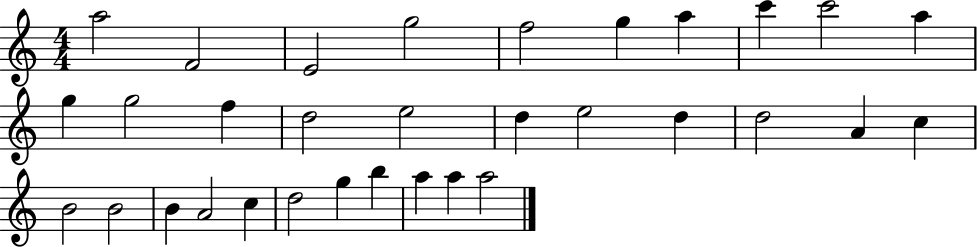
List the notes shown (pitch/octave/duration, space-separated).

A5/h F4/h E4/h G5/h F5/h G5/q A5/q C6/q C6/h A5/q G5/q G5/h F5/q D5/h E5/h D5/q E5/h D5/q D5/h A4/q C5/q B4/h B4/h B4/q A4/h C5/q D5/h G5/q B5/q A5/q A5/q A5/h